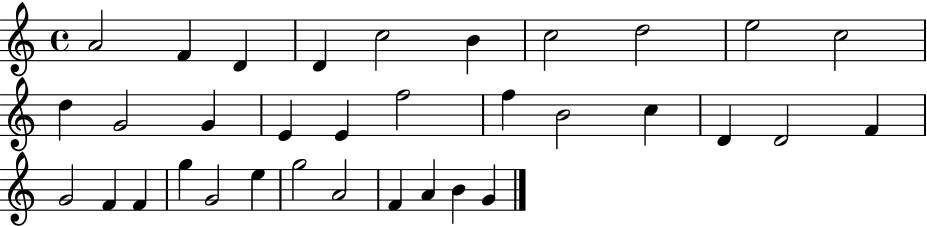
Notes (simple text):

A4/h F4/q D4/q D4/q C5/h B4/q C5/h D5/h E5/h C5/h D5/q G4/h G4/q E4/q E4/q F5/h F5/q B4/h C5/q D4/q D4/h F4/q G4/h F4/q F4/q G5/q G4/h E5/q G5/h A4/h F4/q A4/q B4/q G4/q